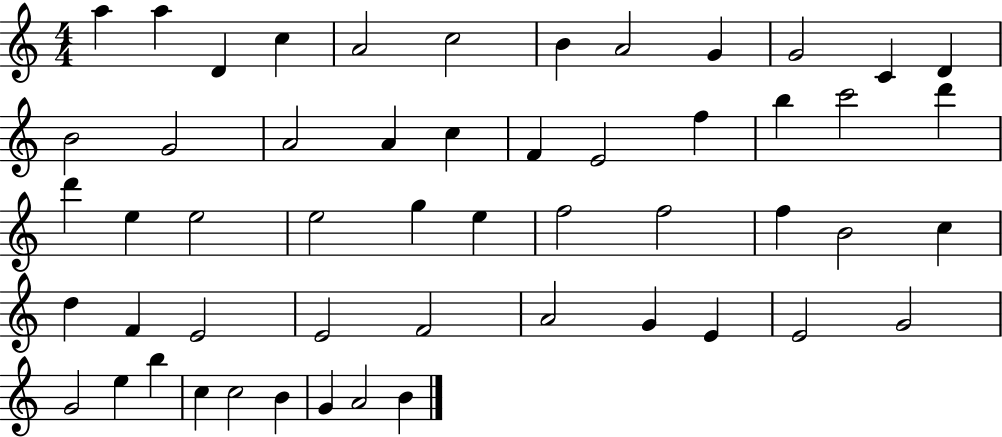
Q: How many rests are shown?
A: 0